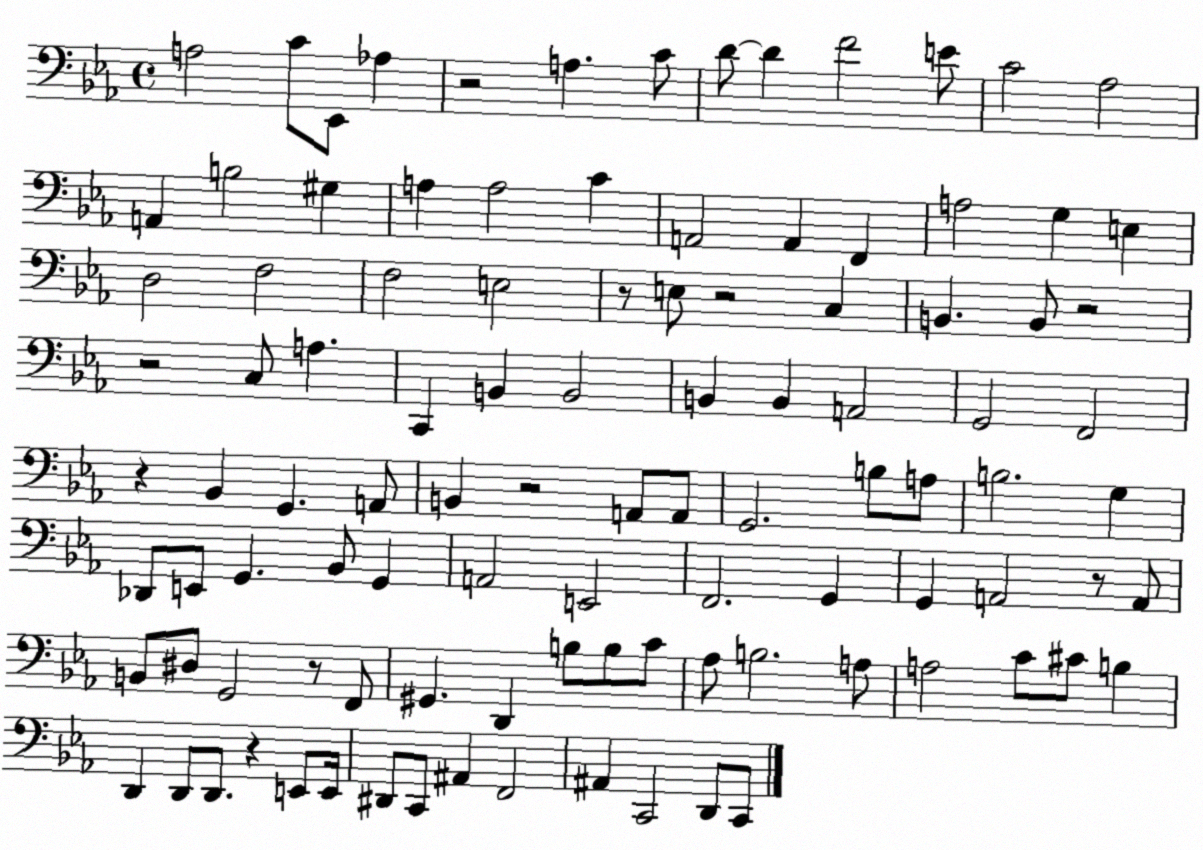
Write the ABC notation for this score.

X:1
T:
M:C
L:1/8
K:Eb clef=bass
=A,4 C E,, _A,2 | z4 =A,3 C | D- D2 F4 =E | C4 A,4 |
=A,,2 =B,4 ^G,2 | =A,2 =A,4 C2 | =A,,4 =A,,2 F,,2 | =A,4 G,2 =E,2 |
D,4 F,4 | F,4 =E,4 | z =E, z4 C,2 | =B,,3 =B,, z4 |
z4 C, =A,3 | C,,2 =B,,2 =B,,4 | =B,,2 =B,,2 =A,,4 | G,,4 F,,4 |
z2 B,,2 G,,3 =A,, | =B,,2 z4 =A,, =A,, | G,,6 =B, =A, | =B,6 G,2 |
_D,, =E,, G,,3 B,, G,,2 | =A,,4 =E,,4 | F,,6 G,,2 | G,,2 =A,,4 z =A,, |
=B,, ^D, G,,4 z F,, | ^G,,3 D,,2 =B, =B, C | A, =B,6 =A, | =A,4 C ^C =B,2 |
D,,2 D,, D,,3/2 z2 =E,, =E,,/2 | ^D,, C,, ^A,,2 F,,4 | ^A,,2 C,,4 D,, C,, |]